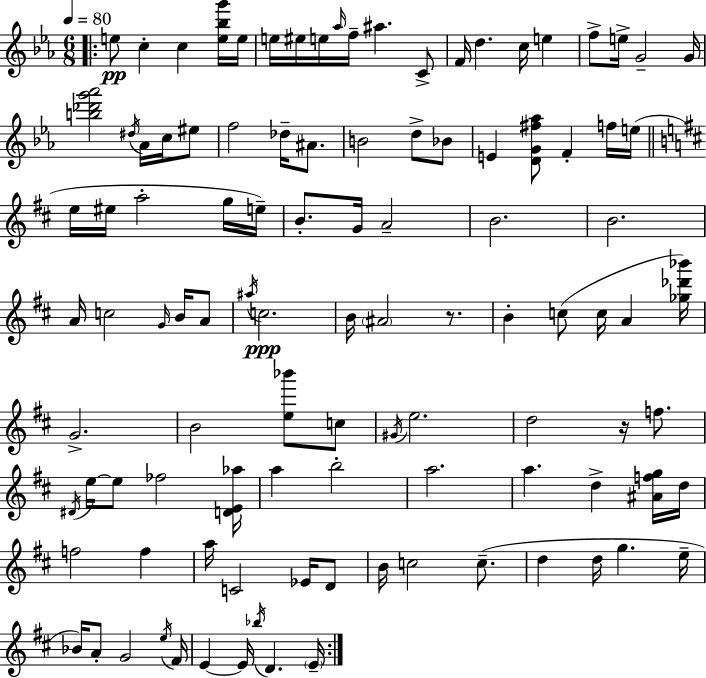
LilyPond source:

{
  \clef treble
  \numericTimeSignature
  \time 6/8
  \key c \minor
  \tempo 4 = 80
  \repeat volta 2 { \bar ".|:" e''8\pp c''4-. c''4 <e'' bes'' g'''>16 e''16 | e''16 eis''16 e''16 \grace { aes''16 } f''16-- ais''4. c'8-> | f'16 d''4. c''16 e''4 | f''8-> e''16-> g'2-- g'16 | \break <b'' des''' g''' aes'''>2 \acciaccatura { dis''16 } aes'16 c''16 eis''8 | f''2 des''16-- ais'8. | b'2 d''8-> bes'8 | e'4 <d' g' fis'' aes''>8 f'4-. f''16 e''16( | \break \bar "||" \break \key d \major e''16 eis''16 a''2-. g''16 e''16--) | b'8.-. g'16 a'2-- | b'2. | b'2. | \break a'16 c''2 \grace { g'16 } b'16 a'8 | \acciaccatura { ais''16 } c''2.\ppp | b'16 \parenthesize ais'2 r8. | b'4-. c''8( c''16 a'4 <ges'' des''' bes'''>16) | \break g'2.-> | b'2 <e'' bes'''>8 c''8 | \acciaccatura { gis'16 } e''2. | d''2 r16 f''8. | \break \acciaccatura { dis'16 } e''16~ e''8 fes''2 <d' e' aes''>16 | a''4 b''2-. | a''2. | a''4. d''4-> <ais' f'' g''>16 d''16 | \break f''2 f''4 | a''16 c'2 ees'16 d'8 | b'16 c''2 c''8.--( | d''4 d''16 g''4. e''16-- | \break bes'16) a'8-. g'2 \acciaccatura { e''16 } fis'16 | e'4~ e'16 \acciaccatura { bes''16 } d'4. \parenthesize e'16-- | }
}